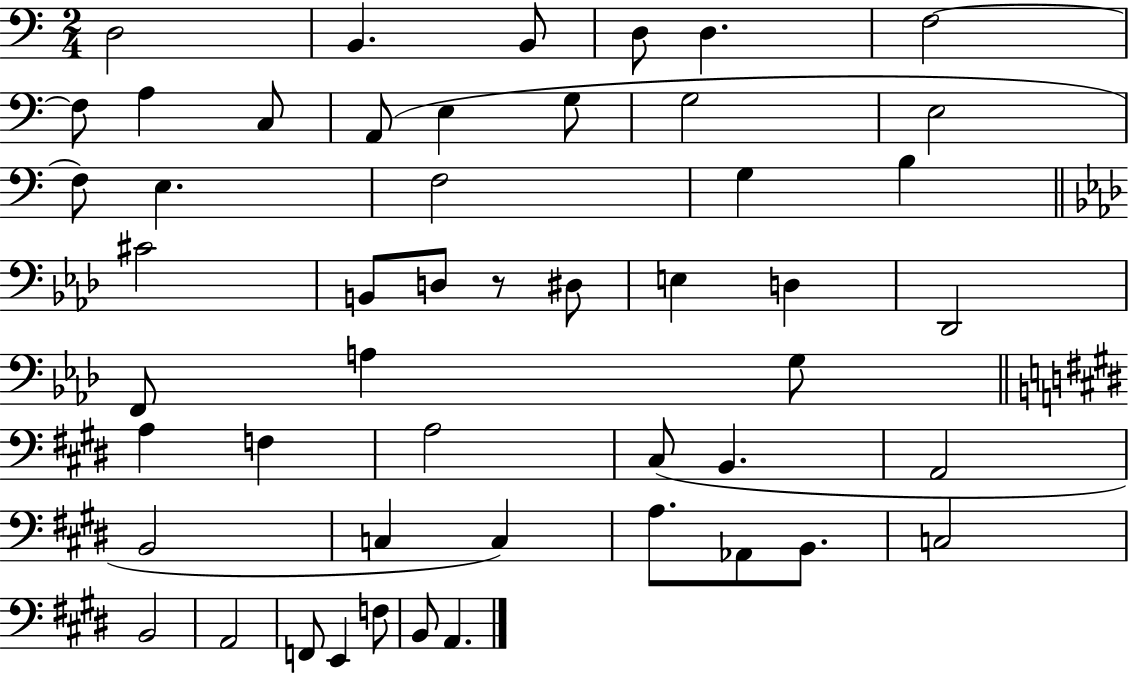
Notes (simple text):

D3/h B2/q. B2/e D3/e D3/q. F3/h F3/e A3/q C3/e A2/e E3/q G3/e G3/h E3/h F3/e E3/q. F3/h G3/q B3/q C#4/h B2/e D3/e R/e D#3/e E3/q D3/q Db2/h F2/e A3/q G3/e A3/q F3/q A3/h C#3/e B2/q. A2/h B2/h C3/q C3/q A3/e. Ab2/e B2/e. C3/h B2/h A2/h F2/e E2/q F3/e B2/e A2/q.